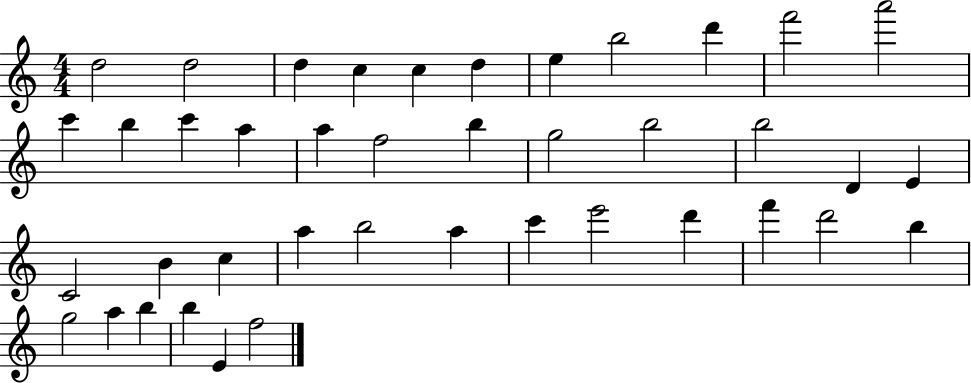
{
  \clef treble
  \numericTimeSignature
  \time 4/4
  \key c \major
  d''2 d''2 | d''4 c''4 c''4 d''4 | e''4 b''2 d'''4 | f'''2 a'''2 | \break c'''4 b''4 c'''4 a''4 | a''4 f''2 b''4 | g''2 b''2 | b''2 d'4 e'4 | \break c'2 b'4 c''4 | a''4 b''2 a''4 | c'''4 e'''2 d'''4 | f'''4 d'''2 b''4 | \break g''2 a''4 b''4 | b''4 e'4 f''2 | \bar "|."
}